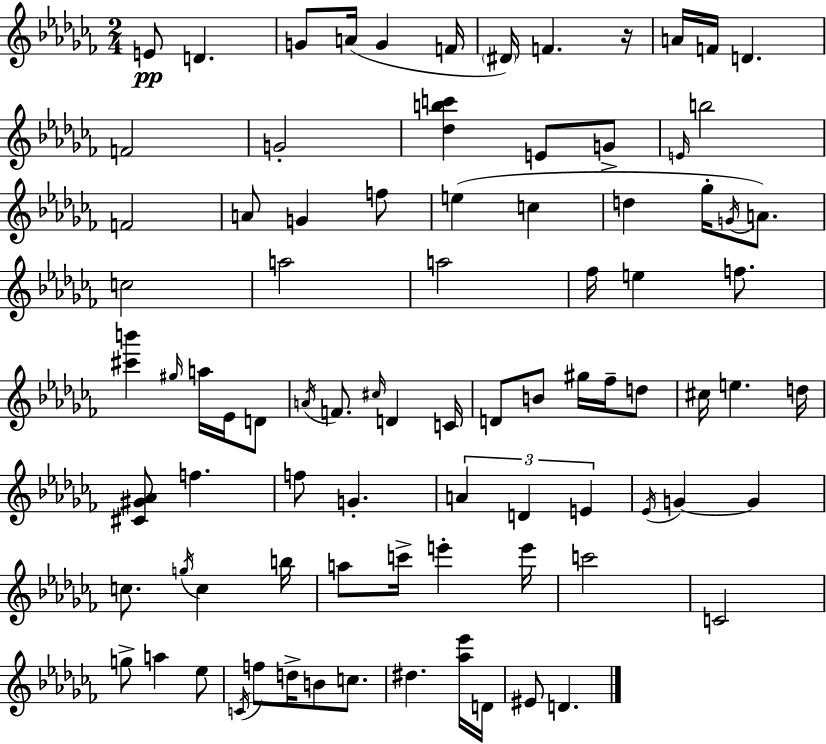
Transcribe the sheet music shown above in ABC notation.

X:1
T:
M:2/4
L:1/8
K:Abm
!pp!=E =D3 | =G (=A/2 =G2 =F/2 | ^D/2) =F3 z/2 | =A/2 =F/2 =D3 |
=F4 | .=G4 | [d=b=c']2 =E !accent!=G | {=E/2} =b4 |
=F4 | =A =G2 =f | (=e2 =c2 | =d2 .g/2 {/=G/2} =A3/2) |
=c4 | =a4 | =a4 | f/2 =e2 =f3/2 |
[^c'=b']2 {^g/2} =a/2 E/2 =D | {/=A/2} =F3/2 {^c/2} =D2 =C/2 | =D =B ^g/2 !tenuto!f/2 =d | ^c/2 =e3 =d/2 |
[^C^GA] =f3 | =f .=G3 | (3=A2 =D2 =E2 | {/E/2} =G2- =G2 |
=c3/2 {/=g/2} =c2 =b/2 | =a !accent!=c'/2 .=e'2 =e'/2 | =c'4 | =C4 |
!accent!=g =a2 e | {/=C/2} =f !accent!=d/2 =B =c3/2 | ^d3 [ae']/2 =D/2 | ^E =D3 |]